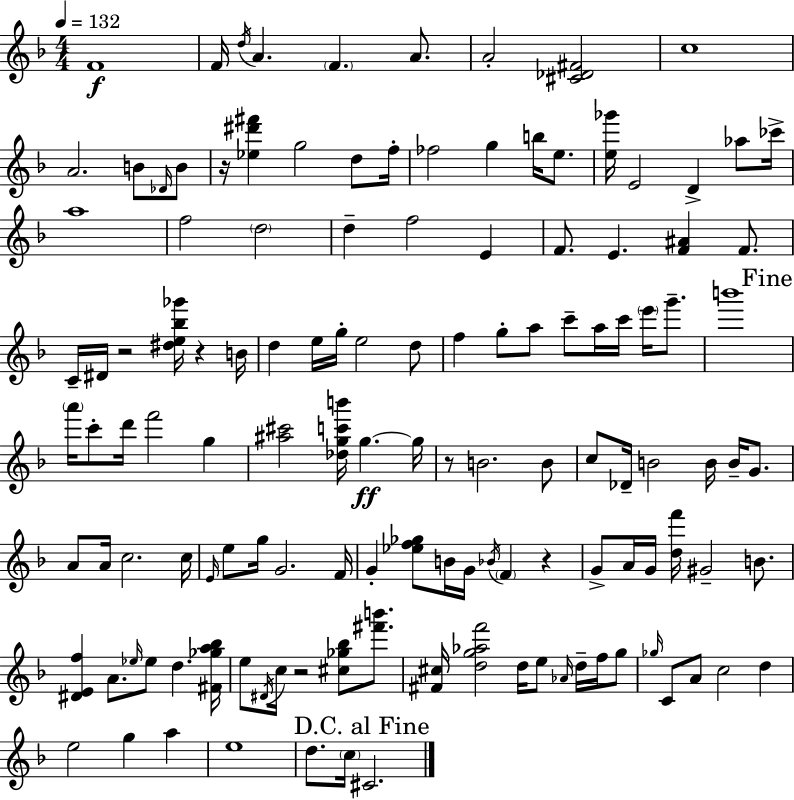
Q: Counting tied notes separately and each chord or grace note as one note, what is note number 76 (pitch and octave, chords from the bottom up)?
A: E4